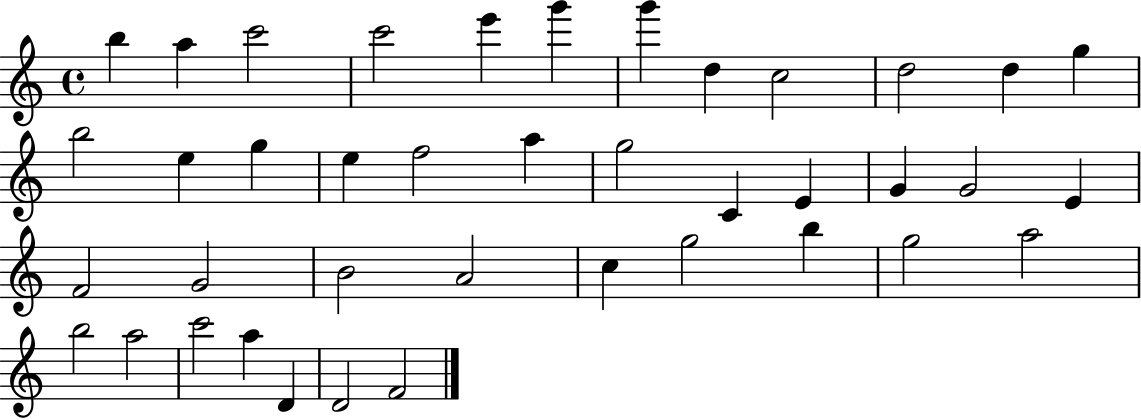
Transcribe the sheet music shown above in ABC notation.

X:1
T:
M:C
L:1/8
K:C
b2 a2 c'4 | c'4 e'2 g'2 | g'2 d2 c4 | d4 d2 g2 |
b4 e2 g2 | e2 f4 a2 | g4 C2 E2 | G2 G4 E2 |
F4 G4 | B4 A4 | c2 g4 b2 | g4 a4 |
b4 a4 | c'4 a2 D2 | D4 F4 |]